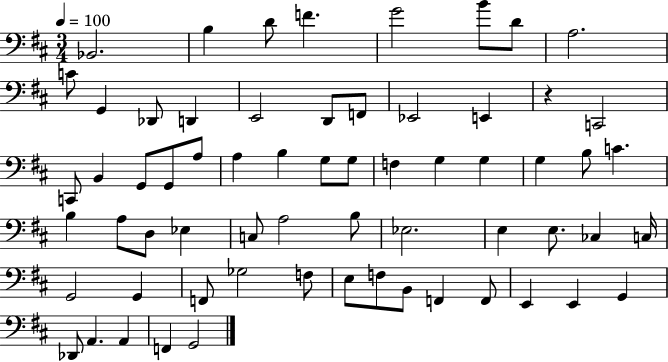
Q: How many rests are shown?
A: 1